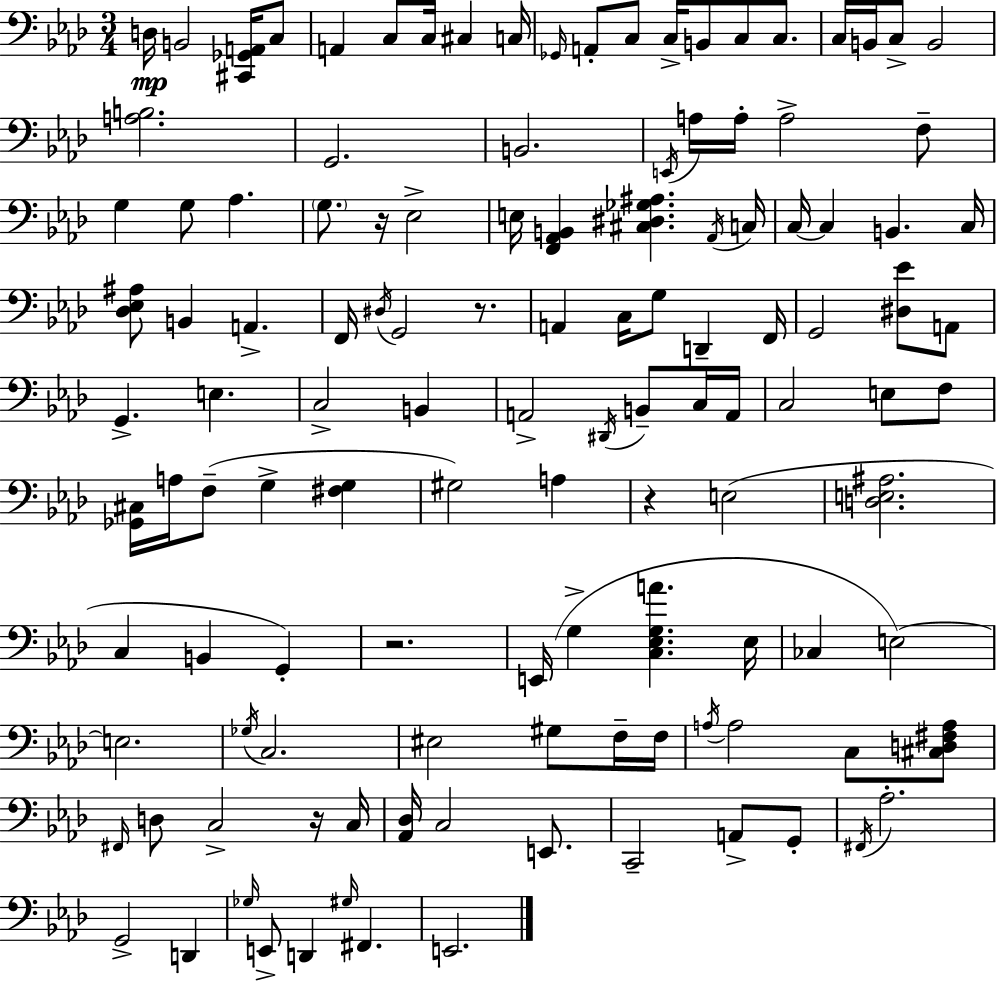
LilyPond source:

{
  \clef bass
  \numericTimeSignature
  \time 3/4
  \key aes \major
  d16\mp b,2 <cis, ges, a,>16 c8 | a,4 c8 c16 cis4 c16 | \grace { ges,16 } a,8-. c8 c16-> b,8 c8 c8. | c16 b,16 c8-> b,2 | \break <a b>2. | g,2. | b,2. | \acciaccatura { e,16 } a16 a16-. a2-> f8-- | \break g4 g8 aes4. | \parenthesize g8. r16 ees2-> | e16 <f, aes, b,>4 <cis dis ges ais>4. \acciaccatura { aes,16 } c16 | c16~ c4 b,4. c16 | \break <des ees ais>8 b,4 a,4.-> | f,16 \acciaccatura { dis16 } g,2 r8. | a,4 c16 g8 d,4-- f,16 | g,2 <dis ees'>8 a,8 | \break g,4.-> e4. | c2-> b,4 | a,2-> \acciaccatura { dis,16 } b,8-- c16 a,16 | c2 e8 f8 | \break <ges, cis>16 a16 f8--( g4-> <fis g>4 | gis2) a4 | r4 e2( | <d e ais>2. | \break c4 b,4 g,4-.) | r2. | e,16( g4-> <c ees g a'>4. ees16 | ces4 e2~) | \break e2. | \acciaccatura { ges16 } c2. | eis2 gis8 f16-- f16 | \acciaccatura { a16 } a2 c8 <cis d fis a>8 | \break \grace { fis,16 } d8 c2-> r16 c16 | <aes, des>16 c2 e,8. | c,2-- a,8-> g,8-. | \acciaccatura { fis,16 } aes2.-. | \break g,2-> d,4 | \grace { ges16 } e,8-> d,4 \grace { gis16 } fis,4. | e,2. | \bar "|."
}